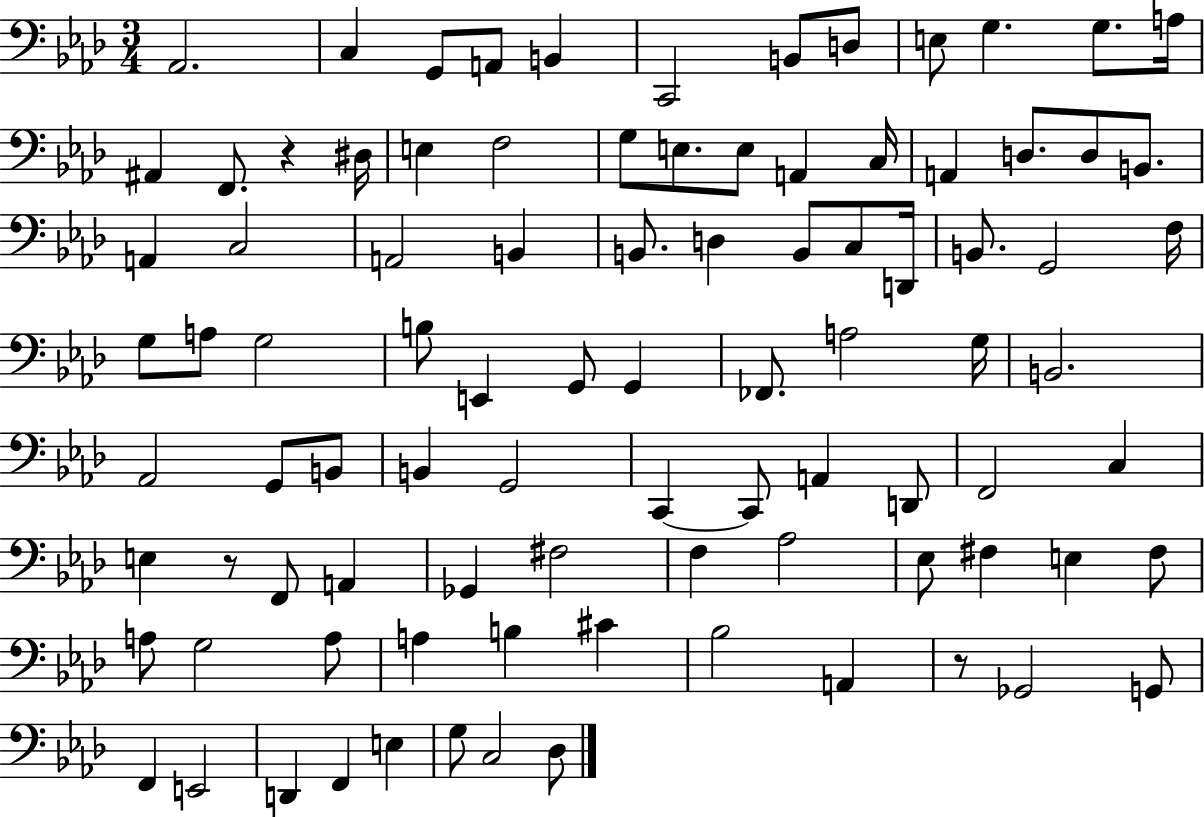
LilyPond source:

{
  \clef bass
  \numericTimeSignature
  \time 3/4
  \key aes \major
  aes,2. | c4 g,8 a,8 b,4 | c,2 b,8 d8 | e8 g4. g8. a16 | \break ais,4 f,8. r4 dis16 | e4 f2 | g8 e8. e8 a,4 c16 | a,4 d8. d8 b,8. | \break a,4 c2 | a,2 b,4 | b,8. d4 b,8 c8 d,16 | b,8. g,2 f16 | \break g8 a8 g2 | b8 e,4 g,8 g,4 | fes,8. a2 g16 | b,2. | \break aes,2 g,8 b,8 | b,4 g,2 | c,4~ c,8 a,4 d,8 | f,2 c4 | \break e4 r8 f,8 a,4 | ges,4 fis2 | f4 aes2 | ees8 fis4 e4 fis8 | \break a8 g2 a8 | a4 b4 cis'4 | bes2 a,4 | r8 ges,2 g,8 | \break f,4 e,2 | d,4 f,4 e4 | g8 c2 des8 | \bar "|."
}